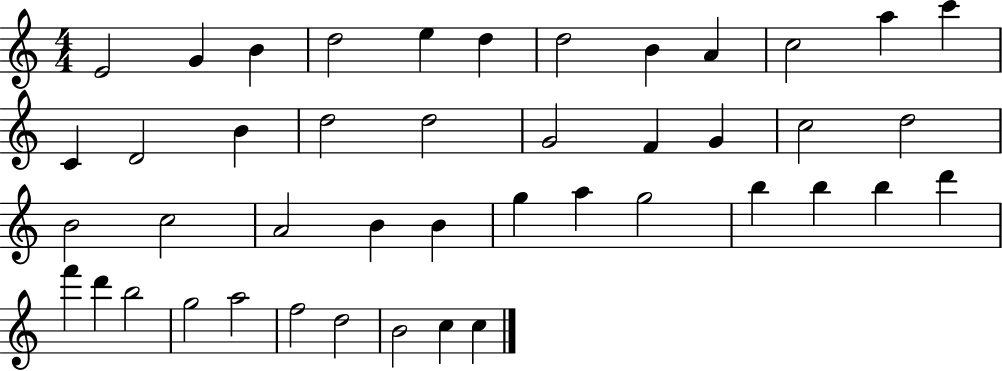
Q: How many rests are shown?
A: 0